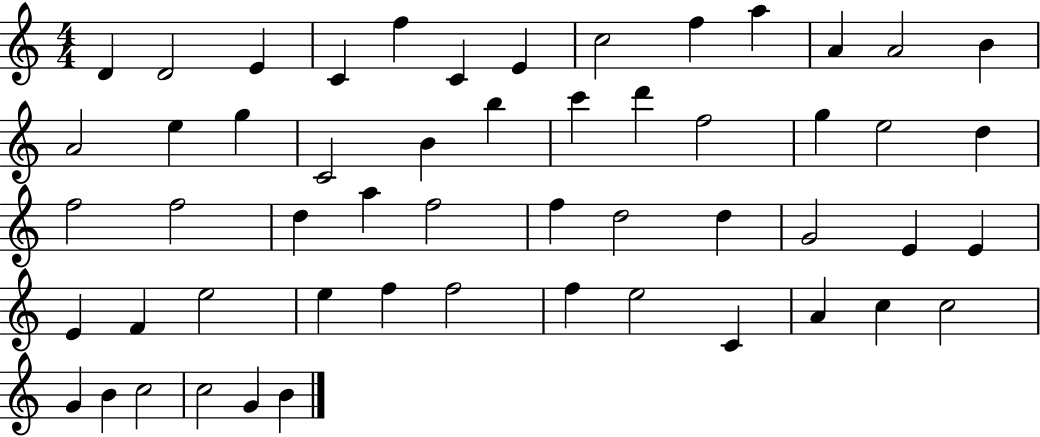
X:1
T:
M:4/4
L:1/8
K:C
D2 D4 E2 | C2 f2 C2 E2 | c4 f2 a2 | A2 A4 B2 |
A4 e2 g2 | C4 B2 b2 | c'2 d'2 f4 | g2 e4 d2 |
f4 f4 | d2 a2 f4 | f2 d4 d2 | G4 E2 E2 |
E2 F2 e4 | e2 f2 f4 | f2 e4 C2 | A2 c2 c4 |
G2 B2 c4 | c4 G2 B2 |]